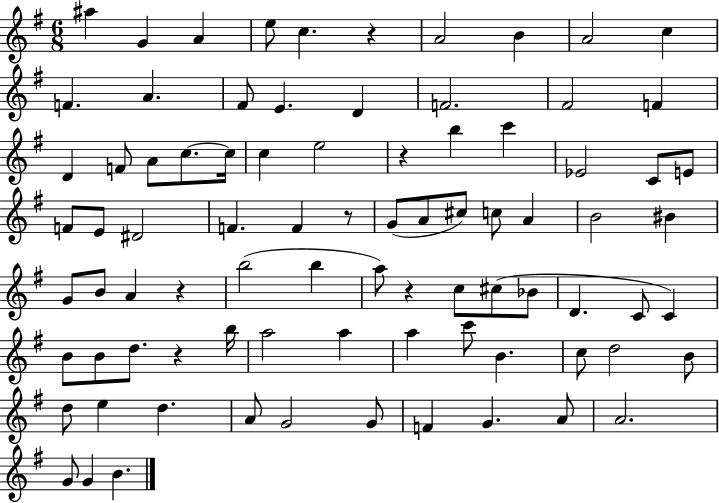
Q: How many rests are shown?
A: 6